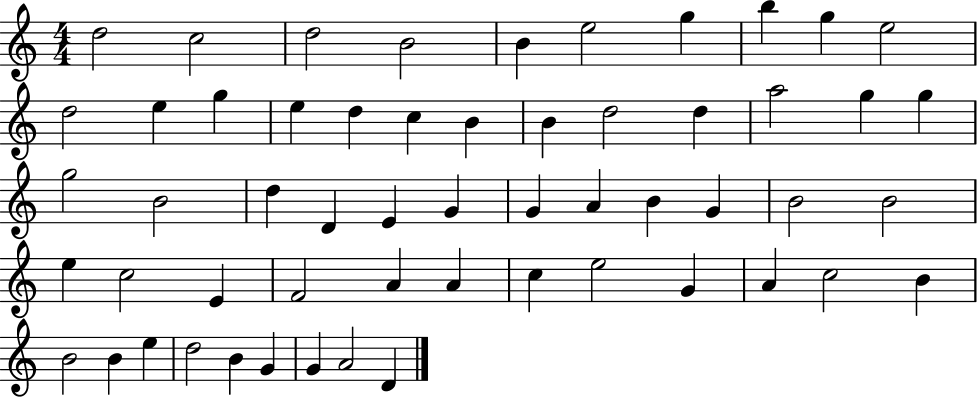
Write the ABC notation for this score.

X:1
T:
M:4/4
L:1/8
K:C
d4 c4 | d4 B4 | B2 e4 g2 | b2 g2 e4 |
d4 e2 g2 | e2 d2 c2 B2 | B2 d4 d2 | a4 g2 g2 |
g4 B4 | d2 D2 E2 G2 | G2 A2 B2 G2 | B4 B4 |
e2 c4 E2 | F4 A2 A2 | c2 e4 G2 | A2 c4 B2 |
B4 B2 e2 | d4 B2 G2 | G2 A4 D2 |]